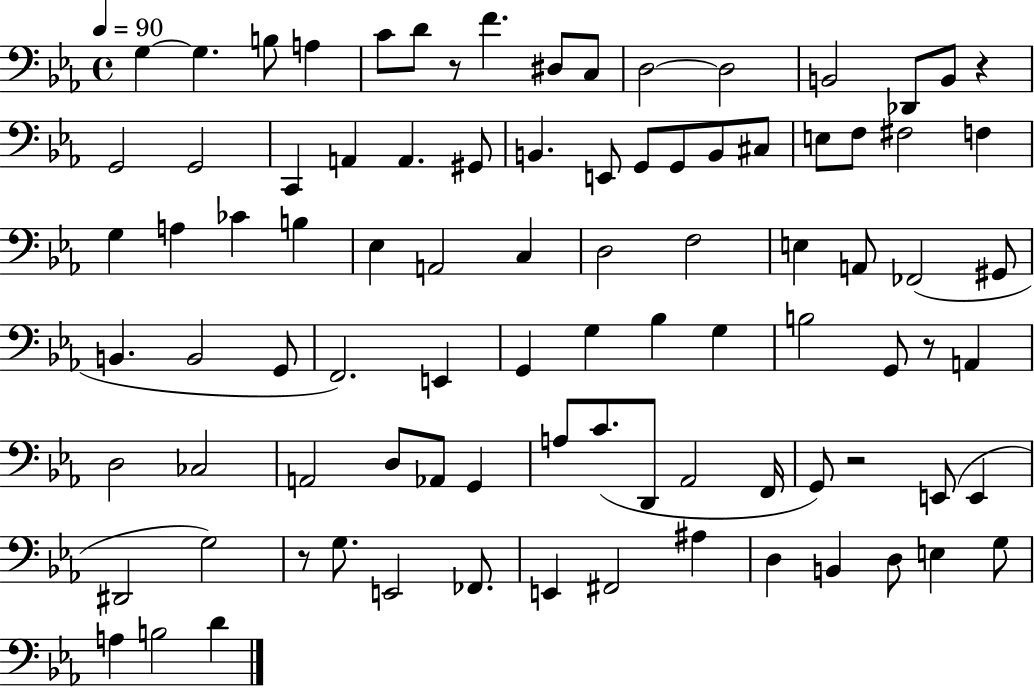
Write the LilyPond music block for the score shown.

{
  \clef bass
  \time 4/4
  \defaultTimeSignature
  \key ees \major
  \tempo 4 = 90
  g4~ g4. b8 a4 | c'8 d'8 r8 f'4. dis8 c8 | d2~ d2 | b,2 des,8 b,8 r4 | \break g,2 g,2 | c,4 a,4 a,4. gis,8 | b,4. e,8 g,8 g,8 b,8 cis8 | e8 f8 fis2 f4 | \break g4 a4 ces'4 b4 | ees4 a,2 c4 | d2 f2 | e4 a,8 fes,2( gis,8 | \break b,4. b,2 g,8 | f,2.) e,4 | g,4 g4 bes4 g4 | b2 g,8 r8 a,4 | \break d2 ces2 | a,2 d8 aes,8 g,4 | a8 c'8.( d,8 aes,2 f,16 | g,8) r2 e,8( e,4 | \break dis,2 g2) | r8 g8. e,2 fes,8. | e,4 fis,2 ais4 | d4 b,4 d8 e4 g8 | \break a4 b2 d'4 | \bar "|."
}